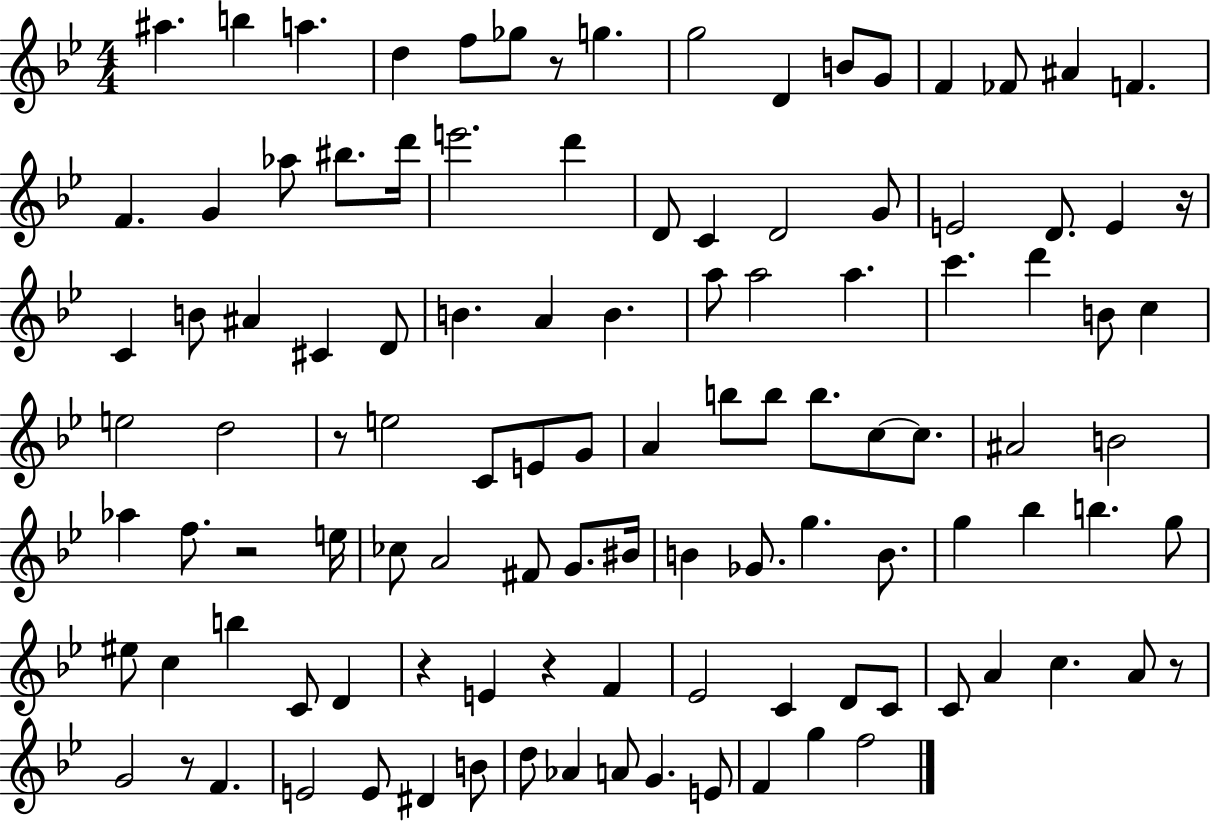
{
  \clef treble
  \numericTimeSignature
  \time 4/4
  \key bes \major
  ais''4. b''4 a''4. | d''4 f''8 ges''8 r8 g''4. | g''2 d'4 b'8 g'8 | f'4 fes'8 ais'4 f'4. | \break f'4. g'4 aes''8 bis''8. d'''16 | e'''2. d'''4 | d'8 c'4 d'2 g'8 | e'2 d'8. e'4 r16 | \break c'4 b'8 ais'4 cis'4 d'8 | b'4. a'4 b'4. | a''8 a''2 a''4. | c'''4. d'''4 b'8 c''4 | \break e''2 d''2 | r8 e''2 c'8 e'8 g'8 | a'4 b''8 b''8 b''8. c''8~ c''8. | ais'2 b'2 | \break aes''4 f''8. r2 e''16 | ces''8 a'2 fis'8 g'8. bis'16 | b'4 ges'8. g''4. b'8. | g''4 bes''4 b''4. g''8 | \break eis''8 c''4 b''4 c'8 d'4 | r4 e'4 r4 f'4 | ees'2 c'4 d'8 c'8 | c'8 a'4 c''4. a'8 r8 | \break g'2 r8 f'4. | e'2 e'8 dis'4 b'8 | d''8 aes'4 a'8 g'4. e'8 | f'4 g''4 f''2 | \break \bar "|."
}